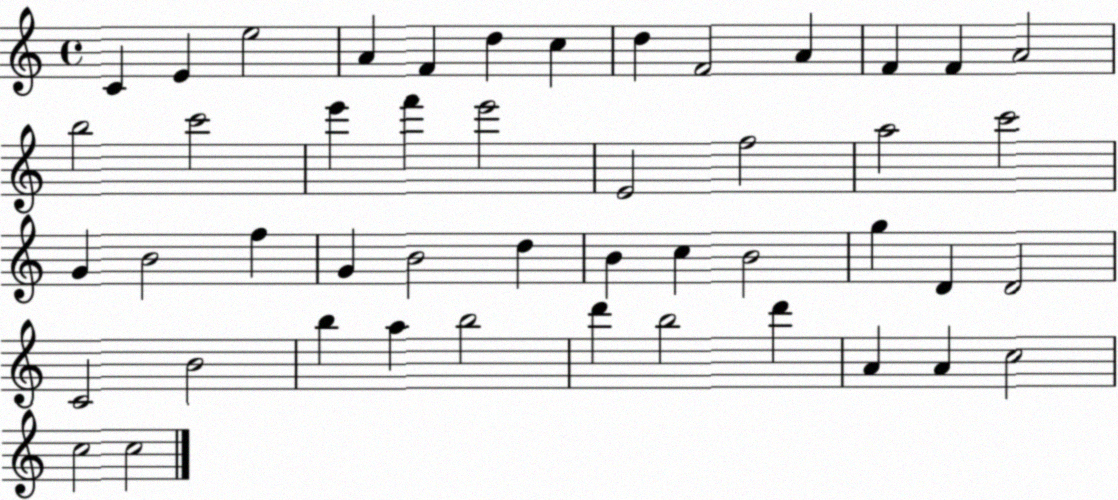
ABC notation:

X:1
T:
M:C
L:1/8
K:C
C2 E2 e4 | A2 F2 d2 c2 | d2 F4 A2 | F2 F2 A4 |
b4 c'4 | e'2 f'2 e'4 | E4 f4 | a4 c'4 |
G2 B4 f2 | G2 B4 d2 | B2 c2 B4 | g2 D2 D4 |
C4 B4 | b2 a2 b4 | d'2 b4 d'2 | A2 A2 c4 |
c4 c4 |]